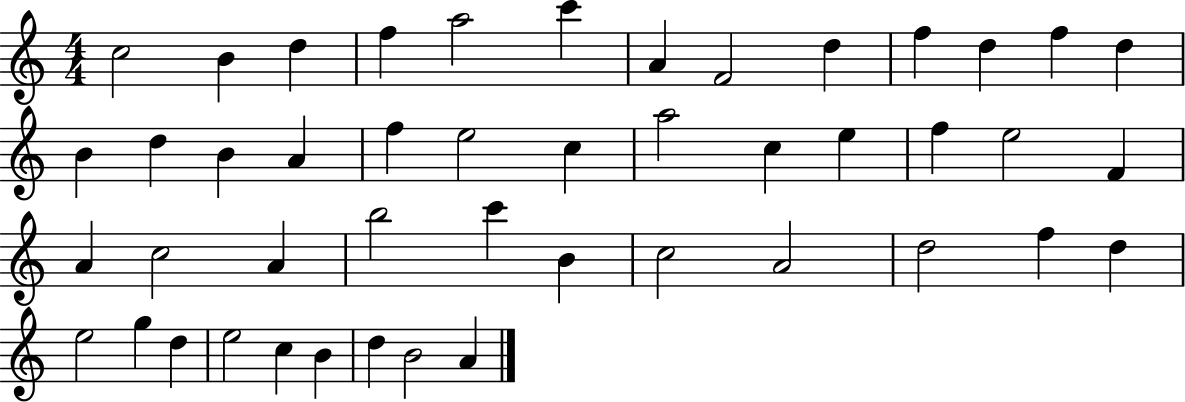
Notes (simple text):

C5/h B4/q D5/q F5/q A5/h C6/q A4/q F4/h D5/q F5/q D5/q F5/q D5/q B4/q D5/q B4/q A4/q F5/q E5/h C5/q A5/h C5/q E5/q F5/q E5/h F4/q A4/q C5/h A4/q B5/h C6/q B4/q C5/h A4/h D5/h F5/q D5/q E5/h G5/q D5/q E5/h C5/q B4/q D5/q B4/h A4/q